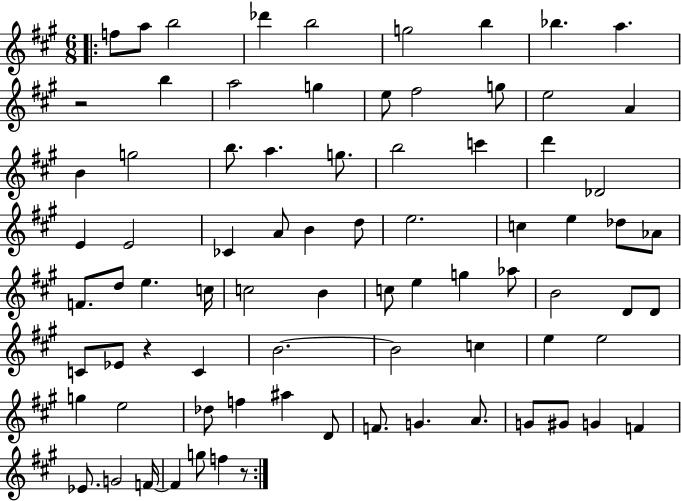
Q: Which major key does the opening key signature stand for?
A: A major